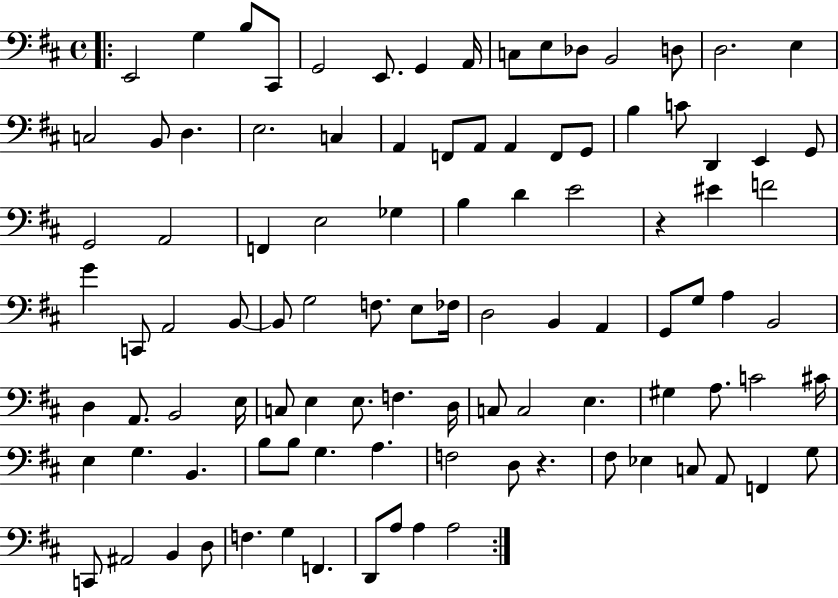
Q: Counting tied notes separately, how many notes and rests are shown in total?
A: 101